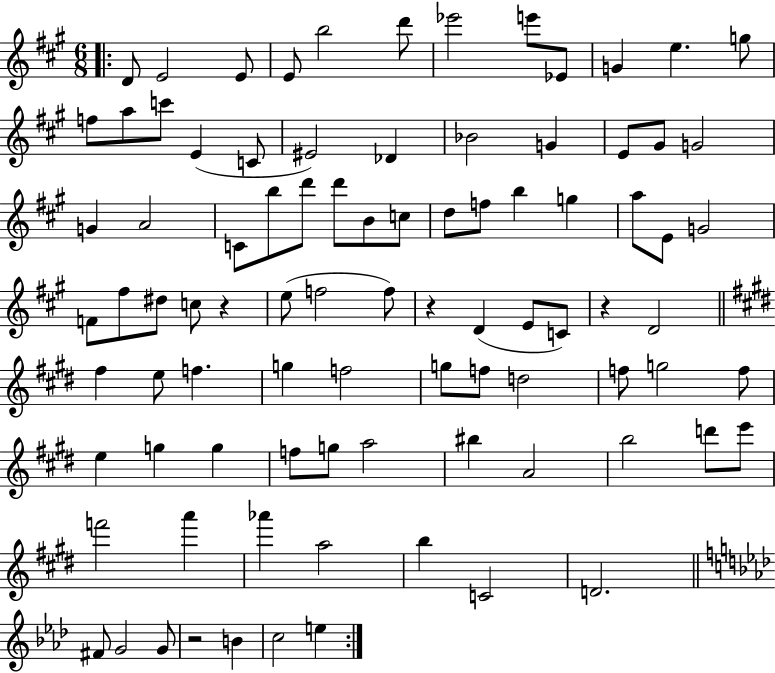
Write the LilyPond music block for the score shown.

{
  \clef treble
  \numericTimeSignature
  \time 6/8
  \key a \major
  \repeat volta 2 { \bar ".|:" d'8 e'2 e'8 | e'8 b''2 d'''8 | ees'''2 e'''8 ees'8 | g'4 e''4. g''8 | \break f''8 a''8 c'''8 e'4( c'8 | eis'2) des'4 | bes'2 g'4 | e'8 gis'8 g'2 | \break g'4 a'2 | c'8 b''8 d'''8 d'''8 b'8 c''8 | d''8 f''8 b''4 g''4 | a''8 e'8 g'2 | \break f'8 fis''8 dis''8 c''8 r4 | e''8( f''2 f''8) | r4 d'4( e'8 c'8) | r4 d'2 | \break \bar "||" \break \key e \major fis''4 e''8 f''4. | g''4 f''2 | g''8 f''8 d''2 | f''8 g''2 f''8 | \break e''4 g''4 g''4 | f''8 g''8 a''2 | bis''4 a'2 | b''2 d'''8 e'''8 | \break f'''2 a'''4 | aes'''4 a''2 | b''4 c'2 | d'2. | \break \bar "||" \break \key aes \major fis'8 g'2 g'8 | r2 b'4 | c''2 e''4 | }
}